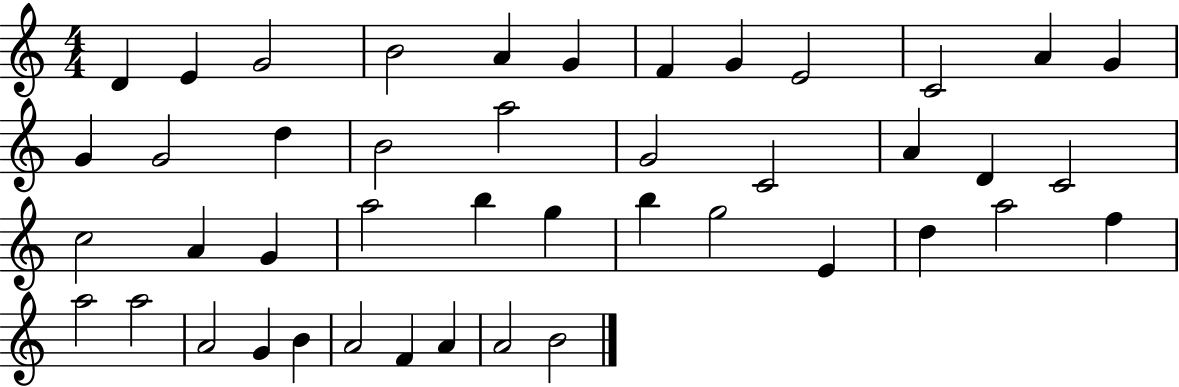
{
  \clef treble
  \numericTimeSignature
  \time 4/4
  \key c \major
  d'4 e'4 g'2 | b'2 a'4 g'4 | f'4 g'4 e'2 | c'2 a'4 g'4 | \break g'4 g'2 d''4 | b'2 a''2 | g'2 c'2 | a'4 d'4 c'2 | \break c''2 a'4 g'4 | a''2 b''4 g''4 | b''4 g''2 e'4 | d''4 a''2 f''4 | \break a''2 a''2 | a'2 g'4 b'4 | a'2 f'4 a'4 | a'2 b'2 | \break \bar "|."
}